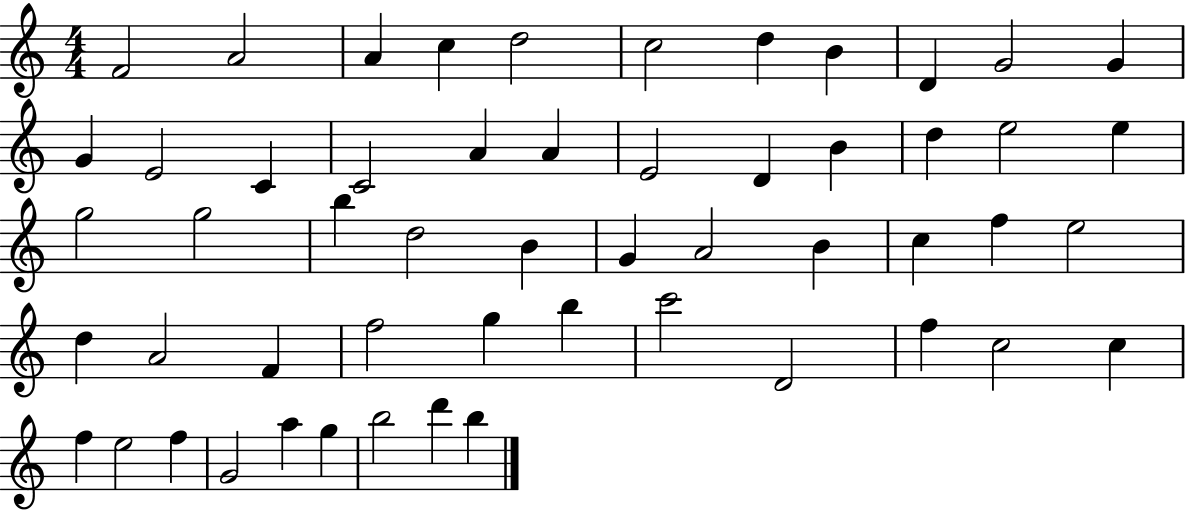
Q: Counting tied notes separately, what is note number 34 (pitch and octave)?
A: E5